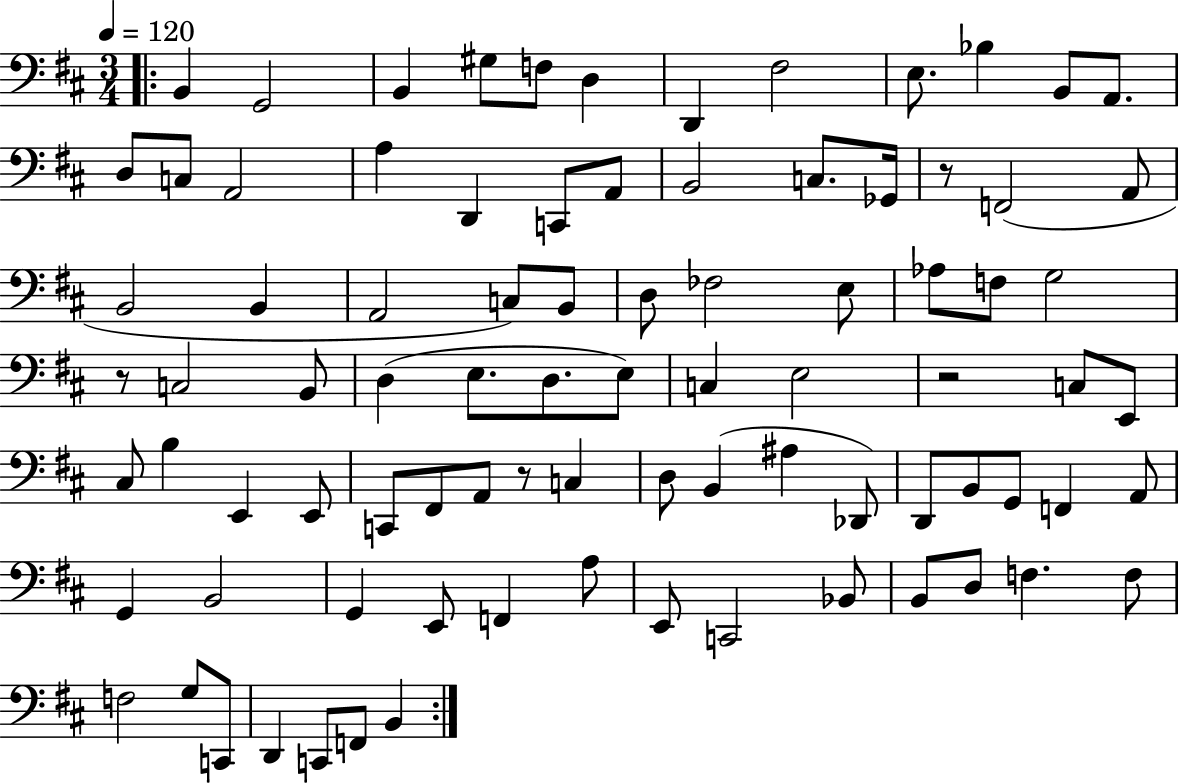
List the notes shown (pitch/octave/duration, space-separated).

B2/q G2/h B2/q G#3/e F3/e D3/q D2/q F#3/h E3/e. Bb3/q B2/e A2/e. D3/e C3/e A2/h A3/q D2/q C2/e A2/e B2/h C3/e. Gb2/s R/e F2/h A2/e B2/h B2/q A2/h C3/e B2/e D3/e Fb3/h E3/e Ab3/e F3/e G3/h R/e C3/h B2/e D3/q E3/e. D3/e. E3/e C3/q E3/h R/h C3/e E2/e C#3/e B3/q E2/q E2/e C2/e F#2/e A2/e R/e C3/q D3/e B2/q A#3/q Db2/e D2/e B2/e G2/e F2/q A2/e G2/q B2/h G2/q E2/e F2/q A3/e E2/e C2/h Bb2/e B2/e D3/e F3/q. F3/e F3/h G3/e C2/e D2/q C2/e F2/e B2/q